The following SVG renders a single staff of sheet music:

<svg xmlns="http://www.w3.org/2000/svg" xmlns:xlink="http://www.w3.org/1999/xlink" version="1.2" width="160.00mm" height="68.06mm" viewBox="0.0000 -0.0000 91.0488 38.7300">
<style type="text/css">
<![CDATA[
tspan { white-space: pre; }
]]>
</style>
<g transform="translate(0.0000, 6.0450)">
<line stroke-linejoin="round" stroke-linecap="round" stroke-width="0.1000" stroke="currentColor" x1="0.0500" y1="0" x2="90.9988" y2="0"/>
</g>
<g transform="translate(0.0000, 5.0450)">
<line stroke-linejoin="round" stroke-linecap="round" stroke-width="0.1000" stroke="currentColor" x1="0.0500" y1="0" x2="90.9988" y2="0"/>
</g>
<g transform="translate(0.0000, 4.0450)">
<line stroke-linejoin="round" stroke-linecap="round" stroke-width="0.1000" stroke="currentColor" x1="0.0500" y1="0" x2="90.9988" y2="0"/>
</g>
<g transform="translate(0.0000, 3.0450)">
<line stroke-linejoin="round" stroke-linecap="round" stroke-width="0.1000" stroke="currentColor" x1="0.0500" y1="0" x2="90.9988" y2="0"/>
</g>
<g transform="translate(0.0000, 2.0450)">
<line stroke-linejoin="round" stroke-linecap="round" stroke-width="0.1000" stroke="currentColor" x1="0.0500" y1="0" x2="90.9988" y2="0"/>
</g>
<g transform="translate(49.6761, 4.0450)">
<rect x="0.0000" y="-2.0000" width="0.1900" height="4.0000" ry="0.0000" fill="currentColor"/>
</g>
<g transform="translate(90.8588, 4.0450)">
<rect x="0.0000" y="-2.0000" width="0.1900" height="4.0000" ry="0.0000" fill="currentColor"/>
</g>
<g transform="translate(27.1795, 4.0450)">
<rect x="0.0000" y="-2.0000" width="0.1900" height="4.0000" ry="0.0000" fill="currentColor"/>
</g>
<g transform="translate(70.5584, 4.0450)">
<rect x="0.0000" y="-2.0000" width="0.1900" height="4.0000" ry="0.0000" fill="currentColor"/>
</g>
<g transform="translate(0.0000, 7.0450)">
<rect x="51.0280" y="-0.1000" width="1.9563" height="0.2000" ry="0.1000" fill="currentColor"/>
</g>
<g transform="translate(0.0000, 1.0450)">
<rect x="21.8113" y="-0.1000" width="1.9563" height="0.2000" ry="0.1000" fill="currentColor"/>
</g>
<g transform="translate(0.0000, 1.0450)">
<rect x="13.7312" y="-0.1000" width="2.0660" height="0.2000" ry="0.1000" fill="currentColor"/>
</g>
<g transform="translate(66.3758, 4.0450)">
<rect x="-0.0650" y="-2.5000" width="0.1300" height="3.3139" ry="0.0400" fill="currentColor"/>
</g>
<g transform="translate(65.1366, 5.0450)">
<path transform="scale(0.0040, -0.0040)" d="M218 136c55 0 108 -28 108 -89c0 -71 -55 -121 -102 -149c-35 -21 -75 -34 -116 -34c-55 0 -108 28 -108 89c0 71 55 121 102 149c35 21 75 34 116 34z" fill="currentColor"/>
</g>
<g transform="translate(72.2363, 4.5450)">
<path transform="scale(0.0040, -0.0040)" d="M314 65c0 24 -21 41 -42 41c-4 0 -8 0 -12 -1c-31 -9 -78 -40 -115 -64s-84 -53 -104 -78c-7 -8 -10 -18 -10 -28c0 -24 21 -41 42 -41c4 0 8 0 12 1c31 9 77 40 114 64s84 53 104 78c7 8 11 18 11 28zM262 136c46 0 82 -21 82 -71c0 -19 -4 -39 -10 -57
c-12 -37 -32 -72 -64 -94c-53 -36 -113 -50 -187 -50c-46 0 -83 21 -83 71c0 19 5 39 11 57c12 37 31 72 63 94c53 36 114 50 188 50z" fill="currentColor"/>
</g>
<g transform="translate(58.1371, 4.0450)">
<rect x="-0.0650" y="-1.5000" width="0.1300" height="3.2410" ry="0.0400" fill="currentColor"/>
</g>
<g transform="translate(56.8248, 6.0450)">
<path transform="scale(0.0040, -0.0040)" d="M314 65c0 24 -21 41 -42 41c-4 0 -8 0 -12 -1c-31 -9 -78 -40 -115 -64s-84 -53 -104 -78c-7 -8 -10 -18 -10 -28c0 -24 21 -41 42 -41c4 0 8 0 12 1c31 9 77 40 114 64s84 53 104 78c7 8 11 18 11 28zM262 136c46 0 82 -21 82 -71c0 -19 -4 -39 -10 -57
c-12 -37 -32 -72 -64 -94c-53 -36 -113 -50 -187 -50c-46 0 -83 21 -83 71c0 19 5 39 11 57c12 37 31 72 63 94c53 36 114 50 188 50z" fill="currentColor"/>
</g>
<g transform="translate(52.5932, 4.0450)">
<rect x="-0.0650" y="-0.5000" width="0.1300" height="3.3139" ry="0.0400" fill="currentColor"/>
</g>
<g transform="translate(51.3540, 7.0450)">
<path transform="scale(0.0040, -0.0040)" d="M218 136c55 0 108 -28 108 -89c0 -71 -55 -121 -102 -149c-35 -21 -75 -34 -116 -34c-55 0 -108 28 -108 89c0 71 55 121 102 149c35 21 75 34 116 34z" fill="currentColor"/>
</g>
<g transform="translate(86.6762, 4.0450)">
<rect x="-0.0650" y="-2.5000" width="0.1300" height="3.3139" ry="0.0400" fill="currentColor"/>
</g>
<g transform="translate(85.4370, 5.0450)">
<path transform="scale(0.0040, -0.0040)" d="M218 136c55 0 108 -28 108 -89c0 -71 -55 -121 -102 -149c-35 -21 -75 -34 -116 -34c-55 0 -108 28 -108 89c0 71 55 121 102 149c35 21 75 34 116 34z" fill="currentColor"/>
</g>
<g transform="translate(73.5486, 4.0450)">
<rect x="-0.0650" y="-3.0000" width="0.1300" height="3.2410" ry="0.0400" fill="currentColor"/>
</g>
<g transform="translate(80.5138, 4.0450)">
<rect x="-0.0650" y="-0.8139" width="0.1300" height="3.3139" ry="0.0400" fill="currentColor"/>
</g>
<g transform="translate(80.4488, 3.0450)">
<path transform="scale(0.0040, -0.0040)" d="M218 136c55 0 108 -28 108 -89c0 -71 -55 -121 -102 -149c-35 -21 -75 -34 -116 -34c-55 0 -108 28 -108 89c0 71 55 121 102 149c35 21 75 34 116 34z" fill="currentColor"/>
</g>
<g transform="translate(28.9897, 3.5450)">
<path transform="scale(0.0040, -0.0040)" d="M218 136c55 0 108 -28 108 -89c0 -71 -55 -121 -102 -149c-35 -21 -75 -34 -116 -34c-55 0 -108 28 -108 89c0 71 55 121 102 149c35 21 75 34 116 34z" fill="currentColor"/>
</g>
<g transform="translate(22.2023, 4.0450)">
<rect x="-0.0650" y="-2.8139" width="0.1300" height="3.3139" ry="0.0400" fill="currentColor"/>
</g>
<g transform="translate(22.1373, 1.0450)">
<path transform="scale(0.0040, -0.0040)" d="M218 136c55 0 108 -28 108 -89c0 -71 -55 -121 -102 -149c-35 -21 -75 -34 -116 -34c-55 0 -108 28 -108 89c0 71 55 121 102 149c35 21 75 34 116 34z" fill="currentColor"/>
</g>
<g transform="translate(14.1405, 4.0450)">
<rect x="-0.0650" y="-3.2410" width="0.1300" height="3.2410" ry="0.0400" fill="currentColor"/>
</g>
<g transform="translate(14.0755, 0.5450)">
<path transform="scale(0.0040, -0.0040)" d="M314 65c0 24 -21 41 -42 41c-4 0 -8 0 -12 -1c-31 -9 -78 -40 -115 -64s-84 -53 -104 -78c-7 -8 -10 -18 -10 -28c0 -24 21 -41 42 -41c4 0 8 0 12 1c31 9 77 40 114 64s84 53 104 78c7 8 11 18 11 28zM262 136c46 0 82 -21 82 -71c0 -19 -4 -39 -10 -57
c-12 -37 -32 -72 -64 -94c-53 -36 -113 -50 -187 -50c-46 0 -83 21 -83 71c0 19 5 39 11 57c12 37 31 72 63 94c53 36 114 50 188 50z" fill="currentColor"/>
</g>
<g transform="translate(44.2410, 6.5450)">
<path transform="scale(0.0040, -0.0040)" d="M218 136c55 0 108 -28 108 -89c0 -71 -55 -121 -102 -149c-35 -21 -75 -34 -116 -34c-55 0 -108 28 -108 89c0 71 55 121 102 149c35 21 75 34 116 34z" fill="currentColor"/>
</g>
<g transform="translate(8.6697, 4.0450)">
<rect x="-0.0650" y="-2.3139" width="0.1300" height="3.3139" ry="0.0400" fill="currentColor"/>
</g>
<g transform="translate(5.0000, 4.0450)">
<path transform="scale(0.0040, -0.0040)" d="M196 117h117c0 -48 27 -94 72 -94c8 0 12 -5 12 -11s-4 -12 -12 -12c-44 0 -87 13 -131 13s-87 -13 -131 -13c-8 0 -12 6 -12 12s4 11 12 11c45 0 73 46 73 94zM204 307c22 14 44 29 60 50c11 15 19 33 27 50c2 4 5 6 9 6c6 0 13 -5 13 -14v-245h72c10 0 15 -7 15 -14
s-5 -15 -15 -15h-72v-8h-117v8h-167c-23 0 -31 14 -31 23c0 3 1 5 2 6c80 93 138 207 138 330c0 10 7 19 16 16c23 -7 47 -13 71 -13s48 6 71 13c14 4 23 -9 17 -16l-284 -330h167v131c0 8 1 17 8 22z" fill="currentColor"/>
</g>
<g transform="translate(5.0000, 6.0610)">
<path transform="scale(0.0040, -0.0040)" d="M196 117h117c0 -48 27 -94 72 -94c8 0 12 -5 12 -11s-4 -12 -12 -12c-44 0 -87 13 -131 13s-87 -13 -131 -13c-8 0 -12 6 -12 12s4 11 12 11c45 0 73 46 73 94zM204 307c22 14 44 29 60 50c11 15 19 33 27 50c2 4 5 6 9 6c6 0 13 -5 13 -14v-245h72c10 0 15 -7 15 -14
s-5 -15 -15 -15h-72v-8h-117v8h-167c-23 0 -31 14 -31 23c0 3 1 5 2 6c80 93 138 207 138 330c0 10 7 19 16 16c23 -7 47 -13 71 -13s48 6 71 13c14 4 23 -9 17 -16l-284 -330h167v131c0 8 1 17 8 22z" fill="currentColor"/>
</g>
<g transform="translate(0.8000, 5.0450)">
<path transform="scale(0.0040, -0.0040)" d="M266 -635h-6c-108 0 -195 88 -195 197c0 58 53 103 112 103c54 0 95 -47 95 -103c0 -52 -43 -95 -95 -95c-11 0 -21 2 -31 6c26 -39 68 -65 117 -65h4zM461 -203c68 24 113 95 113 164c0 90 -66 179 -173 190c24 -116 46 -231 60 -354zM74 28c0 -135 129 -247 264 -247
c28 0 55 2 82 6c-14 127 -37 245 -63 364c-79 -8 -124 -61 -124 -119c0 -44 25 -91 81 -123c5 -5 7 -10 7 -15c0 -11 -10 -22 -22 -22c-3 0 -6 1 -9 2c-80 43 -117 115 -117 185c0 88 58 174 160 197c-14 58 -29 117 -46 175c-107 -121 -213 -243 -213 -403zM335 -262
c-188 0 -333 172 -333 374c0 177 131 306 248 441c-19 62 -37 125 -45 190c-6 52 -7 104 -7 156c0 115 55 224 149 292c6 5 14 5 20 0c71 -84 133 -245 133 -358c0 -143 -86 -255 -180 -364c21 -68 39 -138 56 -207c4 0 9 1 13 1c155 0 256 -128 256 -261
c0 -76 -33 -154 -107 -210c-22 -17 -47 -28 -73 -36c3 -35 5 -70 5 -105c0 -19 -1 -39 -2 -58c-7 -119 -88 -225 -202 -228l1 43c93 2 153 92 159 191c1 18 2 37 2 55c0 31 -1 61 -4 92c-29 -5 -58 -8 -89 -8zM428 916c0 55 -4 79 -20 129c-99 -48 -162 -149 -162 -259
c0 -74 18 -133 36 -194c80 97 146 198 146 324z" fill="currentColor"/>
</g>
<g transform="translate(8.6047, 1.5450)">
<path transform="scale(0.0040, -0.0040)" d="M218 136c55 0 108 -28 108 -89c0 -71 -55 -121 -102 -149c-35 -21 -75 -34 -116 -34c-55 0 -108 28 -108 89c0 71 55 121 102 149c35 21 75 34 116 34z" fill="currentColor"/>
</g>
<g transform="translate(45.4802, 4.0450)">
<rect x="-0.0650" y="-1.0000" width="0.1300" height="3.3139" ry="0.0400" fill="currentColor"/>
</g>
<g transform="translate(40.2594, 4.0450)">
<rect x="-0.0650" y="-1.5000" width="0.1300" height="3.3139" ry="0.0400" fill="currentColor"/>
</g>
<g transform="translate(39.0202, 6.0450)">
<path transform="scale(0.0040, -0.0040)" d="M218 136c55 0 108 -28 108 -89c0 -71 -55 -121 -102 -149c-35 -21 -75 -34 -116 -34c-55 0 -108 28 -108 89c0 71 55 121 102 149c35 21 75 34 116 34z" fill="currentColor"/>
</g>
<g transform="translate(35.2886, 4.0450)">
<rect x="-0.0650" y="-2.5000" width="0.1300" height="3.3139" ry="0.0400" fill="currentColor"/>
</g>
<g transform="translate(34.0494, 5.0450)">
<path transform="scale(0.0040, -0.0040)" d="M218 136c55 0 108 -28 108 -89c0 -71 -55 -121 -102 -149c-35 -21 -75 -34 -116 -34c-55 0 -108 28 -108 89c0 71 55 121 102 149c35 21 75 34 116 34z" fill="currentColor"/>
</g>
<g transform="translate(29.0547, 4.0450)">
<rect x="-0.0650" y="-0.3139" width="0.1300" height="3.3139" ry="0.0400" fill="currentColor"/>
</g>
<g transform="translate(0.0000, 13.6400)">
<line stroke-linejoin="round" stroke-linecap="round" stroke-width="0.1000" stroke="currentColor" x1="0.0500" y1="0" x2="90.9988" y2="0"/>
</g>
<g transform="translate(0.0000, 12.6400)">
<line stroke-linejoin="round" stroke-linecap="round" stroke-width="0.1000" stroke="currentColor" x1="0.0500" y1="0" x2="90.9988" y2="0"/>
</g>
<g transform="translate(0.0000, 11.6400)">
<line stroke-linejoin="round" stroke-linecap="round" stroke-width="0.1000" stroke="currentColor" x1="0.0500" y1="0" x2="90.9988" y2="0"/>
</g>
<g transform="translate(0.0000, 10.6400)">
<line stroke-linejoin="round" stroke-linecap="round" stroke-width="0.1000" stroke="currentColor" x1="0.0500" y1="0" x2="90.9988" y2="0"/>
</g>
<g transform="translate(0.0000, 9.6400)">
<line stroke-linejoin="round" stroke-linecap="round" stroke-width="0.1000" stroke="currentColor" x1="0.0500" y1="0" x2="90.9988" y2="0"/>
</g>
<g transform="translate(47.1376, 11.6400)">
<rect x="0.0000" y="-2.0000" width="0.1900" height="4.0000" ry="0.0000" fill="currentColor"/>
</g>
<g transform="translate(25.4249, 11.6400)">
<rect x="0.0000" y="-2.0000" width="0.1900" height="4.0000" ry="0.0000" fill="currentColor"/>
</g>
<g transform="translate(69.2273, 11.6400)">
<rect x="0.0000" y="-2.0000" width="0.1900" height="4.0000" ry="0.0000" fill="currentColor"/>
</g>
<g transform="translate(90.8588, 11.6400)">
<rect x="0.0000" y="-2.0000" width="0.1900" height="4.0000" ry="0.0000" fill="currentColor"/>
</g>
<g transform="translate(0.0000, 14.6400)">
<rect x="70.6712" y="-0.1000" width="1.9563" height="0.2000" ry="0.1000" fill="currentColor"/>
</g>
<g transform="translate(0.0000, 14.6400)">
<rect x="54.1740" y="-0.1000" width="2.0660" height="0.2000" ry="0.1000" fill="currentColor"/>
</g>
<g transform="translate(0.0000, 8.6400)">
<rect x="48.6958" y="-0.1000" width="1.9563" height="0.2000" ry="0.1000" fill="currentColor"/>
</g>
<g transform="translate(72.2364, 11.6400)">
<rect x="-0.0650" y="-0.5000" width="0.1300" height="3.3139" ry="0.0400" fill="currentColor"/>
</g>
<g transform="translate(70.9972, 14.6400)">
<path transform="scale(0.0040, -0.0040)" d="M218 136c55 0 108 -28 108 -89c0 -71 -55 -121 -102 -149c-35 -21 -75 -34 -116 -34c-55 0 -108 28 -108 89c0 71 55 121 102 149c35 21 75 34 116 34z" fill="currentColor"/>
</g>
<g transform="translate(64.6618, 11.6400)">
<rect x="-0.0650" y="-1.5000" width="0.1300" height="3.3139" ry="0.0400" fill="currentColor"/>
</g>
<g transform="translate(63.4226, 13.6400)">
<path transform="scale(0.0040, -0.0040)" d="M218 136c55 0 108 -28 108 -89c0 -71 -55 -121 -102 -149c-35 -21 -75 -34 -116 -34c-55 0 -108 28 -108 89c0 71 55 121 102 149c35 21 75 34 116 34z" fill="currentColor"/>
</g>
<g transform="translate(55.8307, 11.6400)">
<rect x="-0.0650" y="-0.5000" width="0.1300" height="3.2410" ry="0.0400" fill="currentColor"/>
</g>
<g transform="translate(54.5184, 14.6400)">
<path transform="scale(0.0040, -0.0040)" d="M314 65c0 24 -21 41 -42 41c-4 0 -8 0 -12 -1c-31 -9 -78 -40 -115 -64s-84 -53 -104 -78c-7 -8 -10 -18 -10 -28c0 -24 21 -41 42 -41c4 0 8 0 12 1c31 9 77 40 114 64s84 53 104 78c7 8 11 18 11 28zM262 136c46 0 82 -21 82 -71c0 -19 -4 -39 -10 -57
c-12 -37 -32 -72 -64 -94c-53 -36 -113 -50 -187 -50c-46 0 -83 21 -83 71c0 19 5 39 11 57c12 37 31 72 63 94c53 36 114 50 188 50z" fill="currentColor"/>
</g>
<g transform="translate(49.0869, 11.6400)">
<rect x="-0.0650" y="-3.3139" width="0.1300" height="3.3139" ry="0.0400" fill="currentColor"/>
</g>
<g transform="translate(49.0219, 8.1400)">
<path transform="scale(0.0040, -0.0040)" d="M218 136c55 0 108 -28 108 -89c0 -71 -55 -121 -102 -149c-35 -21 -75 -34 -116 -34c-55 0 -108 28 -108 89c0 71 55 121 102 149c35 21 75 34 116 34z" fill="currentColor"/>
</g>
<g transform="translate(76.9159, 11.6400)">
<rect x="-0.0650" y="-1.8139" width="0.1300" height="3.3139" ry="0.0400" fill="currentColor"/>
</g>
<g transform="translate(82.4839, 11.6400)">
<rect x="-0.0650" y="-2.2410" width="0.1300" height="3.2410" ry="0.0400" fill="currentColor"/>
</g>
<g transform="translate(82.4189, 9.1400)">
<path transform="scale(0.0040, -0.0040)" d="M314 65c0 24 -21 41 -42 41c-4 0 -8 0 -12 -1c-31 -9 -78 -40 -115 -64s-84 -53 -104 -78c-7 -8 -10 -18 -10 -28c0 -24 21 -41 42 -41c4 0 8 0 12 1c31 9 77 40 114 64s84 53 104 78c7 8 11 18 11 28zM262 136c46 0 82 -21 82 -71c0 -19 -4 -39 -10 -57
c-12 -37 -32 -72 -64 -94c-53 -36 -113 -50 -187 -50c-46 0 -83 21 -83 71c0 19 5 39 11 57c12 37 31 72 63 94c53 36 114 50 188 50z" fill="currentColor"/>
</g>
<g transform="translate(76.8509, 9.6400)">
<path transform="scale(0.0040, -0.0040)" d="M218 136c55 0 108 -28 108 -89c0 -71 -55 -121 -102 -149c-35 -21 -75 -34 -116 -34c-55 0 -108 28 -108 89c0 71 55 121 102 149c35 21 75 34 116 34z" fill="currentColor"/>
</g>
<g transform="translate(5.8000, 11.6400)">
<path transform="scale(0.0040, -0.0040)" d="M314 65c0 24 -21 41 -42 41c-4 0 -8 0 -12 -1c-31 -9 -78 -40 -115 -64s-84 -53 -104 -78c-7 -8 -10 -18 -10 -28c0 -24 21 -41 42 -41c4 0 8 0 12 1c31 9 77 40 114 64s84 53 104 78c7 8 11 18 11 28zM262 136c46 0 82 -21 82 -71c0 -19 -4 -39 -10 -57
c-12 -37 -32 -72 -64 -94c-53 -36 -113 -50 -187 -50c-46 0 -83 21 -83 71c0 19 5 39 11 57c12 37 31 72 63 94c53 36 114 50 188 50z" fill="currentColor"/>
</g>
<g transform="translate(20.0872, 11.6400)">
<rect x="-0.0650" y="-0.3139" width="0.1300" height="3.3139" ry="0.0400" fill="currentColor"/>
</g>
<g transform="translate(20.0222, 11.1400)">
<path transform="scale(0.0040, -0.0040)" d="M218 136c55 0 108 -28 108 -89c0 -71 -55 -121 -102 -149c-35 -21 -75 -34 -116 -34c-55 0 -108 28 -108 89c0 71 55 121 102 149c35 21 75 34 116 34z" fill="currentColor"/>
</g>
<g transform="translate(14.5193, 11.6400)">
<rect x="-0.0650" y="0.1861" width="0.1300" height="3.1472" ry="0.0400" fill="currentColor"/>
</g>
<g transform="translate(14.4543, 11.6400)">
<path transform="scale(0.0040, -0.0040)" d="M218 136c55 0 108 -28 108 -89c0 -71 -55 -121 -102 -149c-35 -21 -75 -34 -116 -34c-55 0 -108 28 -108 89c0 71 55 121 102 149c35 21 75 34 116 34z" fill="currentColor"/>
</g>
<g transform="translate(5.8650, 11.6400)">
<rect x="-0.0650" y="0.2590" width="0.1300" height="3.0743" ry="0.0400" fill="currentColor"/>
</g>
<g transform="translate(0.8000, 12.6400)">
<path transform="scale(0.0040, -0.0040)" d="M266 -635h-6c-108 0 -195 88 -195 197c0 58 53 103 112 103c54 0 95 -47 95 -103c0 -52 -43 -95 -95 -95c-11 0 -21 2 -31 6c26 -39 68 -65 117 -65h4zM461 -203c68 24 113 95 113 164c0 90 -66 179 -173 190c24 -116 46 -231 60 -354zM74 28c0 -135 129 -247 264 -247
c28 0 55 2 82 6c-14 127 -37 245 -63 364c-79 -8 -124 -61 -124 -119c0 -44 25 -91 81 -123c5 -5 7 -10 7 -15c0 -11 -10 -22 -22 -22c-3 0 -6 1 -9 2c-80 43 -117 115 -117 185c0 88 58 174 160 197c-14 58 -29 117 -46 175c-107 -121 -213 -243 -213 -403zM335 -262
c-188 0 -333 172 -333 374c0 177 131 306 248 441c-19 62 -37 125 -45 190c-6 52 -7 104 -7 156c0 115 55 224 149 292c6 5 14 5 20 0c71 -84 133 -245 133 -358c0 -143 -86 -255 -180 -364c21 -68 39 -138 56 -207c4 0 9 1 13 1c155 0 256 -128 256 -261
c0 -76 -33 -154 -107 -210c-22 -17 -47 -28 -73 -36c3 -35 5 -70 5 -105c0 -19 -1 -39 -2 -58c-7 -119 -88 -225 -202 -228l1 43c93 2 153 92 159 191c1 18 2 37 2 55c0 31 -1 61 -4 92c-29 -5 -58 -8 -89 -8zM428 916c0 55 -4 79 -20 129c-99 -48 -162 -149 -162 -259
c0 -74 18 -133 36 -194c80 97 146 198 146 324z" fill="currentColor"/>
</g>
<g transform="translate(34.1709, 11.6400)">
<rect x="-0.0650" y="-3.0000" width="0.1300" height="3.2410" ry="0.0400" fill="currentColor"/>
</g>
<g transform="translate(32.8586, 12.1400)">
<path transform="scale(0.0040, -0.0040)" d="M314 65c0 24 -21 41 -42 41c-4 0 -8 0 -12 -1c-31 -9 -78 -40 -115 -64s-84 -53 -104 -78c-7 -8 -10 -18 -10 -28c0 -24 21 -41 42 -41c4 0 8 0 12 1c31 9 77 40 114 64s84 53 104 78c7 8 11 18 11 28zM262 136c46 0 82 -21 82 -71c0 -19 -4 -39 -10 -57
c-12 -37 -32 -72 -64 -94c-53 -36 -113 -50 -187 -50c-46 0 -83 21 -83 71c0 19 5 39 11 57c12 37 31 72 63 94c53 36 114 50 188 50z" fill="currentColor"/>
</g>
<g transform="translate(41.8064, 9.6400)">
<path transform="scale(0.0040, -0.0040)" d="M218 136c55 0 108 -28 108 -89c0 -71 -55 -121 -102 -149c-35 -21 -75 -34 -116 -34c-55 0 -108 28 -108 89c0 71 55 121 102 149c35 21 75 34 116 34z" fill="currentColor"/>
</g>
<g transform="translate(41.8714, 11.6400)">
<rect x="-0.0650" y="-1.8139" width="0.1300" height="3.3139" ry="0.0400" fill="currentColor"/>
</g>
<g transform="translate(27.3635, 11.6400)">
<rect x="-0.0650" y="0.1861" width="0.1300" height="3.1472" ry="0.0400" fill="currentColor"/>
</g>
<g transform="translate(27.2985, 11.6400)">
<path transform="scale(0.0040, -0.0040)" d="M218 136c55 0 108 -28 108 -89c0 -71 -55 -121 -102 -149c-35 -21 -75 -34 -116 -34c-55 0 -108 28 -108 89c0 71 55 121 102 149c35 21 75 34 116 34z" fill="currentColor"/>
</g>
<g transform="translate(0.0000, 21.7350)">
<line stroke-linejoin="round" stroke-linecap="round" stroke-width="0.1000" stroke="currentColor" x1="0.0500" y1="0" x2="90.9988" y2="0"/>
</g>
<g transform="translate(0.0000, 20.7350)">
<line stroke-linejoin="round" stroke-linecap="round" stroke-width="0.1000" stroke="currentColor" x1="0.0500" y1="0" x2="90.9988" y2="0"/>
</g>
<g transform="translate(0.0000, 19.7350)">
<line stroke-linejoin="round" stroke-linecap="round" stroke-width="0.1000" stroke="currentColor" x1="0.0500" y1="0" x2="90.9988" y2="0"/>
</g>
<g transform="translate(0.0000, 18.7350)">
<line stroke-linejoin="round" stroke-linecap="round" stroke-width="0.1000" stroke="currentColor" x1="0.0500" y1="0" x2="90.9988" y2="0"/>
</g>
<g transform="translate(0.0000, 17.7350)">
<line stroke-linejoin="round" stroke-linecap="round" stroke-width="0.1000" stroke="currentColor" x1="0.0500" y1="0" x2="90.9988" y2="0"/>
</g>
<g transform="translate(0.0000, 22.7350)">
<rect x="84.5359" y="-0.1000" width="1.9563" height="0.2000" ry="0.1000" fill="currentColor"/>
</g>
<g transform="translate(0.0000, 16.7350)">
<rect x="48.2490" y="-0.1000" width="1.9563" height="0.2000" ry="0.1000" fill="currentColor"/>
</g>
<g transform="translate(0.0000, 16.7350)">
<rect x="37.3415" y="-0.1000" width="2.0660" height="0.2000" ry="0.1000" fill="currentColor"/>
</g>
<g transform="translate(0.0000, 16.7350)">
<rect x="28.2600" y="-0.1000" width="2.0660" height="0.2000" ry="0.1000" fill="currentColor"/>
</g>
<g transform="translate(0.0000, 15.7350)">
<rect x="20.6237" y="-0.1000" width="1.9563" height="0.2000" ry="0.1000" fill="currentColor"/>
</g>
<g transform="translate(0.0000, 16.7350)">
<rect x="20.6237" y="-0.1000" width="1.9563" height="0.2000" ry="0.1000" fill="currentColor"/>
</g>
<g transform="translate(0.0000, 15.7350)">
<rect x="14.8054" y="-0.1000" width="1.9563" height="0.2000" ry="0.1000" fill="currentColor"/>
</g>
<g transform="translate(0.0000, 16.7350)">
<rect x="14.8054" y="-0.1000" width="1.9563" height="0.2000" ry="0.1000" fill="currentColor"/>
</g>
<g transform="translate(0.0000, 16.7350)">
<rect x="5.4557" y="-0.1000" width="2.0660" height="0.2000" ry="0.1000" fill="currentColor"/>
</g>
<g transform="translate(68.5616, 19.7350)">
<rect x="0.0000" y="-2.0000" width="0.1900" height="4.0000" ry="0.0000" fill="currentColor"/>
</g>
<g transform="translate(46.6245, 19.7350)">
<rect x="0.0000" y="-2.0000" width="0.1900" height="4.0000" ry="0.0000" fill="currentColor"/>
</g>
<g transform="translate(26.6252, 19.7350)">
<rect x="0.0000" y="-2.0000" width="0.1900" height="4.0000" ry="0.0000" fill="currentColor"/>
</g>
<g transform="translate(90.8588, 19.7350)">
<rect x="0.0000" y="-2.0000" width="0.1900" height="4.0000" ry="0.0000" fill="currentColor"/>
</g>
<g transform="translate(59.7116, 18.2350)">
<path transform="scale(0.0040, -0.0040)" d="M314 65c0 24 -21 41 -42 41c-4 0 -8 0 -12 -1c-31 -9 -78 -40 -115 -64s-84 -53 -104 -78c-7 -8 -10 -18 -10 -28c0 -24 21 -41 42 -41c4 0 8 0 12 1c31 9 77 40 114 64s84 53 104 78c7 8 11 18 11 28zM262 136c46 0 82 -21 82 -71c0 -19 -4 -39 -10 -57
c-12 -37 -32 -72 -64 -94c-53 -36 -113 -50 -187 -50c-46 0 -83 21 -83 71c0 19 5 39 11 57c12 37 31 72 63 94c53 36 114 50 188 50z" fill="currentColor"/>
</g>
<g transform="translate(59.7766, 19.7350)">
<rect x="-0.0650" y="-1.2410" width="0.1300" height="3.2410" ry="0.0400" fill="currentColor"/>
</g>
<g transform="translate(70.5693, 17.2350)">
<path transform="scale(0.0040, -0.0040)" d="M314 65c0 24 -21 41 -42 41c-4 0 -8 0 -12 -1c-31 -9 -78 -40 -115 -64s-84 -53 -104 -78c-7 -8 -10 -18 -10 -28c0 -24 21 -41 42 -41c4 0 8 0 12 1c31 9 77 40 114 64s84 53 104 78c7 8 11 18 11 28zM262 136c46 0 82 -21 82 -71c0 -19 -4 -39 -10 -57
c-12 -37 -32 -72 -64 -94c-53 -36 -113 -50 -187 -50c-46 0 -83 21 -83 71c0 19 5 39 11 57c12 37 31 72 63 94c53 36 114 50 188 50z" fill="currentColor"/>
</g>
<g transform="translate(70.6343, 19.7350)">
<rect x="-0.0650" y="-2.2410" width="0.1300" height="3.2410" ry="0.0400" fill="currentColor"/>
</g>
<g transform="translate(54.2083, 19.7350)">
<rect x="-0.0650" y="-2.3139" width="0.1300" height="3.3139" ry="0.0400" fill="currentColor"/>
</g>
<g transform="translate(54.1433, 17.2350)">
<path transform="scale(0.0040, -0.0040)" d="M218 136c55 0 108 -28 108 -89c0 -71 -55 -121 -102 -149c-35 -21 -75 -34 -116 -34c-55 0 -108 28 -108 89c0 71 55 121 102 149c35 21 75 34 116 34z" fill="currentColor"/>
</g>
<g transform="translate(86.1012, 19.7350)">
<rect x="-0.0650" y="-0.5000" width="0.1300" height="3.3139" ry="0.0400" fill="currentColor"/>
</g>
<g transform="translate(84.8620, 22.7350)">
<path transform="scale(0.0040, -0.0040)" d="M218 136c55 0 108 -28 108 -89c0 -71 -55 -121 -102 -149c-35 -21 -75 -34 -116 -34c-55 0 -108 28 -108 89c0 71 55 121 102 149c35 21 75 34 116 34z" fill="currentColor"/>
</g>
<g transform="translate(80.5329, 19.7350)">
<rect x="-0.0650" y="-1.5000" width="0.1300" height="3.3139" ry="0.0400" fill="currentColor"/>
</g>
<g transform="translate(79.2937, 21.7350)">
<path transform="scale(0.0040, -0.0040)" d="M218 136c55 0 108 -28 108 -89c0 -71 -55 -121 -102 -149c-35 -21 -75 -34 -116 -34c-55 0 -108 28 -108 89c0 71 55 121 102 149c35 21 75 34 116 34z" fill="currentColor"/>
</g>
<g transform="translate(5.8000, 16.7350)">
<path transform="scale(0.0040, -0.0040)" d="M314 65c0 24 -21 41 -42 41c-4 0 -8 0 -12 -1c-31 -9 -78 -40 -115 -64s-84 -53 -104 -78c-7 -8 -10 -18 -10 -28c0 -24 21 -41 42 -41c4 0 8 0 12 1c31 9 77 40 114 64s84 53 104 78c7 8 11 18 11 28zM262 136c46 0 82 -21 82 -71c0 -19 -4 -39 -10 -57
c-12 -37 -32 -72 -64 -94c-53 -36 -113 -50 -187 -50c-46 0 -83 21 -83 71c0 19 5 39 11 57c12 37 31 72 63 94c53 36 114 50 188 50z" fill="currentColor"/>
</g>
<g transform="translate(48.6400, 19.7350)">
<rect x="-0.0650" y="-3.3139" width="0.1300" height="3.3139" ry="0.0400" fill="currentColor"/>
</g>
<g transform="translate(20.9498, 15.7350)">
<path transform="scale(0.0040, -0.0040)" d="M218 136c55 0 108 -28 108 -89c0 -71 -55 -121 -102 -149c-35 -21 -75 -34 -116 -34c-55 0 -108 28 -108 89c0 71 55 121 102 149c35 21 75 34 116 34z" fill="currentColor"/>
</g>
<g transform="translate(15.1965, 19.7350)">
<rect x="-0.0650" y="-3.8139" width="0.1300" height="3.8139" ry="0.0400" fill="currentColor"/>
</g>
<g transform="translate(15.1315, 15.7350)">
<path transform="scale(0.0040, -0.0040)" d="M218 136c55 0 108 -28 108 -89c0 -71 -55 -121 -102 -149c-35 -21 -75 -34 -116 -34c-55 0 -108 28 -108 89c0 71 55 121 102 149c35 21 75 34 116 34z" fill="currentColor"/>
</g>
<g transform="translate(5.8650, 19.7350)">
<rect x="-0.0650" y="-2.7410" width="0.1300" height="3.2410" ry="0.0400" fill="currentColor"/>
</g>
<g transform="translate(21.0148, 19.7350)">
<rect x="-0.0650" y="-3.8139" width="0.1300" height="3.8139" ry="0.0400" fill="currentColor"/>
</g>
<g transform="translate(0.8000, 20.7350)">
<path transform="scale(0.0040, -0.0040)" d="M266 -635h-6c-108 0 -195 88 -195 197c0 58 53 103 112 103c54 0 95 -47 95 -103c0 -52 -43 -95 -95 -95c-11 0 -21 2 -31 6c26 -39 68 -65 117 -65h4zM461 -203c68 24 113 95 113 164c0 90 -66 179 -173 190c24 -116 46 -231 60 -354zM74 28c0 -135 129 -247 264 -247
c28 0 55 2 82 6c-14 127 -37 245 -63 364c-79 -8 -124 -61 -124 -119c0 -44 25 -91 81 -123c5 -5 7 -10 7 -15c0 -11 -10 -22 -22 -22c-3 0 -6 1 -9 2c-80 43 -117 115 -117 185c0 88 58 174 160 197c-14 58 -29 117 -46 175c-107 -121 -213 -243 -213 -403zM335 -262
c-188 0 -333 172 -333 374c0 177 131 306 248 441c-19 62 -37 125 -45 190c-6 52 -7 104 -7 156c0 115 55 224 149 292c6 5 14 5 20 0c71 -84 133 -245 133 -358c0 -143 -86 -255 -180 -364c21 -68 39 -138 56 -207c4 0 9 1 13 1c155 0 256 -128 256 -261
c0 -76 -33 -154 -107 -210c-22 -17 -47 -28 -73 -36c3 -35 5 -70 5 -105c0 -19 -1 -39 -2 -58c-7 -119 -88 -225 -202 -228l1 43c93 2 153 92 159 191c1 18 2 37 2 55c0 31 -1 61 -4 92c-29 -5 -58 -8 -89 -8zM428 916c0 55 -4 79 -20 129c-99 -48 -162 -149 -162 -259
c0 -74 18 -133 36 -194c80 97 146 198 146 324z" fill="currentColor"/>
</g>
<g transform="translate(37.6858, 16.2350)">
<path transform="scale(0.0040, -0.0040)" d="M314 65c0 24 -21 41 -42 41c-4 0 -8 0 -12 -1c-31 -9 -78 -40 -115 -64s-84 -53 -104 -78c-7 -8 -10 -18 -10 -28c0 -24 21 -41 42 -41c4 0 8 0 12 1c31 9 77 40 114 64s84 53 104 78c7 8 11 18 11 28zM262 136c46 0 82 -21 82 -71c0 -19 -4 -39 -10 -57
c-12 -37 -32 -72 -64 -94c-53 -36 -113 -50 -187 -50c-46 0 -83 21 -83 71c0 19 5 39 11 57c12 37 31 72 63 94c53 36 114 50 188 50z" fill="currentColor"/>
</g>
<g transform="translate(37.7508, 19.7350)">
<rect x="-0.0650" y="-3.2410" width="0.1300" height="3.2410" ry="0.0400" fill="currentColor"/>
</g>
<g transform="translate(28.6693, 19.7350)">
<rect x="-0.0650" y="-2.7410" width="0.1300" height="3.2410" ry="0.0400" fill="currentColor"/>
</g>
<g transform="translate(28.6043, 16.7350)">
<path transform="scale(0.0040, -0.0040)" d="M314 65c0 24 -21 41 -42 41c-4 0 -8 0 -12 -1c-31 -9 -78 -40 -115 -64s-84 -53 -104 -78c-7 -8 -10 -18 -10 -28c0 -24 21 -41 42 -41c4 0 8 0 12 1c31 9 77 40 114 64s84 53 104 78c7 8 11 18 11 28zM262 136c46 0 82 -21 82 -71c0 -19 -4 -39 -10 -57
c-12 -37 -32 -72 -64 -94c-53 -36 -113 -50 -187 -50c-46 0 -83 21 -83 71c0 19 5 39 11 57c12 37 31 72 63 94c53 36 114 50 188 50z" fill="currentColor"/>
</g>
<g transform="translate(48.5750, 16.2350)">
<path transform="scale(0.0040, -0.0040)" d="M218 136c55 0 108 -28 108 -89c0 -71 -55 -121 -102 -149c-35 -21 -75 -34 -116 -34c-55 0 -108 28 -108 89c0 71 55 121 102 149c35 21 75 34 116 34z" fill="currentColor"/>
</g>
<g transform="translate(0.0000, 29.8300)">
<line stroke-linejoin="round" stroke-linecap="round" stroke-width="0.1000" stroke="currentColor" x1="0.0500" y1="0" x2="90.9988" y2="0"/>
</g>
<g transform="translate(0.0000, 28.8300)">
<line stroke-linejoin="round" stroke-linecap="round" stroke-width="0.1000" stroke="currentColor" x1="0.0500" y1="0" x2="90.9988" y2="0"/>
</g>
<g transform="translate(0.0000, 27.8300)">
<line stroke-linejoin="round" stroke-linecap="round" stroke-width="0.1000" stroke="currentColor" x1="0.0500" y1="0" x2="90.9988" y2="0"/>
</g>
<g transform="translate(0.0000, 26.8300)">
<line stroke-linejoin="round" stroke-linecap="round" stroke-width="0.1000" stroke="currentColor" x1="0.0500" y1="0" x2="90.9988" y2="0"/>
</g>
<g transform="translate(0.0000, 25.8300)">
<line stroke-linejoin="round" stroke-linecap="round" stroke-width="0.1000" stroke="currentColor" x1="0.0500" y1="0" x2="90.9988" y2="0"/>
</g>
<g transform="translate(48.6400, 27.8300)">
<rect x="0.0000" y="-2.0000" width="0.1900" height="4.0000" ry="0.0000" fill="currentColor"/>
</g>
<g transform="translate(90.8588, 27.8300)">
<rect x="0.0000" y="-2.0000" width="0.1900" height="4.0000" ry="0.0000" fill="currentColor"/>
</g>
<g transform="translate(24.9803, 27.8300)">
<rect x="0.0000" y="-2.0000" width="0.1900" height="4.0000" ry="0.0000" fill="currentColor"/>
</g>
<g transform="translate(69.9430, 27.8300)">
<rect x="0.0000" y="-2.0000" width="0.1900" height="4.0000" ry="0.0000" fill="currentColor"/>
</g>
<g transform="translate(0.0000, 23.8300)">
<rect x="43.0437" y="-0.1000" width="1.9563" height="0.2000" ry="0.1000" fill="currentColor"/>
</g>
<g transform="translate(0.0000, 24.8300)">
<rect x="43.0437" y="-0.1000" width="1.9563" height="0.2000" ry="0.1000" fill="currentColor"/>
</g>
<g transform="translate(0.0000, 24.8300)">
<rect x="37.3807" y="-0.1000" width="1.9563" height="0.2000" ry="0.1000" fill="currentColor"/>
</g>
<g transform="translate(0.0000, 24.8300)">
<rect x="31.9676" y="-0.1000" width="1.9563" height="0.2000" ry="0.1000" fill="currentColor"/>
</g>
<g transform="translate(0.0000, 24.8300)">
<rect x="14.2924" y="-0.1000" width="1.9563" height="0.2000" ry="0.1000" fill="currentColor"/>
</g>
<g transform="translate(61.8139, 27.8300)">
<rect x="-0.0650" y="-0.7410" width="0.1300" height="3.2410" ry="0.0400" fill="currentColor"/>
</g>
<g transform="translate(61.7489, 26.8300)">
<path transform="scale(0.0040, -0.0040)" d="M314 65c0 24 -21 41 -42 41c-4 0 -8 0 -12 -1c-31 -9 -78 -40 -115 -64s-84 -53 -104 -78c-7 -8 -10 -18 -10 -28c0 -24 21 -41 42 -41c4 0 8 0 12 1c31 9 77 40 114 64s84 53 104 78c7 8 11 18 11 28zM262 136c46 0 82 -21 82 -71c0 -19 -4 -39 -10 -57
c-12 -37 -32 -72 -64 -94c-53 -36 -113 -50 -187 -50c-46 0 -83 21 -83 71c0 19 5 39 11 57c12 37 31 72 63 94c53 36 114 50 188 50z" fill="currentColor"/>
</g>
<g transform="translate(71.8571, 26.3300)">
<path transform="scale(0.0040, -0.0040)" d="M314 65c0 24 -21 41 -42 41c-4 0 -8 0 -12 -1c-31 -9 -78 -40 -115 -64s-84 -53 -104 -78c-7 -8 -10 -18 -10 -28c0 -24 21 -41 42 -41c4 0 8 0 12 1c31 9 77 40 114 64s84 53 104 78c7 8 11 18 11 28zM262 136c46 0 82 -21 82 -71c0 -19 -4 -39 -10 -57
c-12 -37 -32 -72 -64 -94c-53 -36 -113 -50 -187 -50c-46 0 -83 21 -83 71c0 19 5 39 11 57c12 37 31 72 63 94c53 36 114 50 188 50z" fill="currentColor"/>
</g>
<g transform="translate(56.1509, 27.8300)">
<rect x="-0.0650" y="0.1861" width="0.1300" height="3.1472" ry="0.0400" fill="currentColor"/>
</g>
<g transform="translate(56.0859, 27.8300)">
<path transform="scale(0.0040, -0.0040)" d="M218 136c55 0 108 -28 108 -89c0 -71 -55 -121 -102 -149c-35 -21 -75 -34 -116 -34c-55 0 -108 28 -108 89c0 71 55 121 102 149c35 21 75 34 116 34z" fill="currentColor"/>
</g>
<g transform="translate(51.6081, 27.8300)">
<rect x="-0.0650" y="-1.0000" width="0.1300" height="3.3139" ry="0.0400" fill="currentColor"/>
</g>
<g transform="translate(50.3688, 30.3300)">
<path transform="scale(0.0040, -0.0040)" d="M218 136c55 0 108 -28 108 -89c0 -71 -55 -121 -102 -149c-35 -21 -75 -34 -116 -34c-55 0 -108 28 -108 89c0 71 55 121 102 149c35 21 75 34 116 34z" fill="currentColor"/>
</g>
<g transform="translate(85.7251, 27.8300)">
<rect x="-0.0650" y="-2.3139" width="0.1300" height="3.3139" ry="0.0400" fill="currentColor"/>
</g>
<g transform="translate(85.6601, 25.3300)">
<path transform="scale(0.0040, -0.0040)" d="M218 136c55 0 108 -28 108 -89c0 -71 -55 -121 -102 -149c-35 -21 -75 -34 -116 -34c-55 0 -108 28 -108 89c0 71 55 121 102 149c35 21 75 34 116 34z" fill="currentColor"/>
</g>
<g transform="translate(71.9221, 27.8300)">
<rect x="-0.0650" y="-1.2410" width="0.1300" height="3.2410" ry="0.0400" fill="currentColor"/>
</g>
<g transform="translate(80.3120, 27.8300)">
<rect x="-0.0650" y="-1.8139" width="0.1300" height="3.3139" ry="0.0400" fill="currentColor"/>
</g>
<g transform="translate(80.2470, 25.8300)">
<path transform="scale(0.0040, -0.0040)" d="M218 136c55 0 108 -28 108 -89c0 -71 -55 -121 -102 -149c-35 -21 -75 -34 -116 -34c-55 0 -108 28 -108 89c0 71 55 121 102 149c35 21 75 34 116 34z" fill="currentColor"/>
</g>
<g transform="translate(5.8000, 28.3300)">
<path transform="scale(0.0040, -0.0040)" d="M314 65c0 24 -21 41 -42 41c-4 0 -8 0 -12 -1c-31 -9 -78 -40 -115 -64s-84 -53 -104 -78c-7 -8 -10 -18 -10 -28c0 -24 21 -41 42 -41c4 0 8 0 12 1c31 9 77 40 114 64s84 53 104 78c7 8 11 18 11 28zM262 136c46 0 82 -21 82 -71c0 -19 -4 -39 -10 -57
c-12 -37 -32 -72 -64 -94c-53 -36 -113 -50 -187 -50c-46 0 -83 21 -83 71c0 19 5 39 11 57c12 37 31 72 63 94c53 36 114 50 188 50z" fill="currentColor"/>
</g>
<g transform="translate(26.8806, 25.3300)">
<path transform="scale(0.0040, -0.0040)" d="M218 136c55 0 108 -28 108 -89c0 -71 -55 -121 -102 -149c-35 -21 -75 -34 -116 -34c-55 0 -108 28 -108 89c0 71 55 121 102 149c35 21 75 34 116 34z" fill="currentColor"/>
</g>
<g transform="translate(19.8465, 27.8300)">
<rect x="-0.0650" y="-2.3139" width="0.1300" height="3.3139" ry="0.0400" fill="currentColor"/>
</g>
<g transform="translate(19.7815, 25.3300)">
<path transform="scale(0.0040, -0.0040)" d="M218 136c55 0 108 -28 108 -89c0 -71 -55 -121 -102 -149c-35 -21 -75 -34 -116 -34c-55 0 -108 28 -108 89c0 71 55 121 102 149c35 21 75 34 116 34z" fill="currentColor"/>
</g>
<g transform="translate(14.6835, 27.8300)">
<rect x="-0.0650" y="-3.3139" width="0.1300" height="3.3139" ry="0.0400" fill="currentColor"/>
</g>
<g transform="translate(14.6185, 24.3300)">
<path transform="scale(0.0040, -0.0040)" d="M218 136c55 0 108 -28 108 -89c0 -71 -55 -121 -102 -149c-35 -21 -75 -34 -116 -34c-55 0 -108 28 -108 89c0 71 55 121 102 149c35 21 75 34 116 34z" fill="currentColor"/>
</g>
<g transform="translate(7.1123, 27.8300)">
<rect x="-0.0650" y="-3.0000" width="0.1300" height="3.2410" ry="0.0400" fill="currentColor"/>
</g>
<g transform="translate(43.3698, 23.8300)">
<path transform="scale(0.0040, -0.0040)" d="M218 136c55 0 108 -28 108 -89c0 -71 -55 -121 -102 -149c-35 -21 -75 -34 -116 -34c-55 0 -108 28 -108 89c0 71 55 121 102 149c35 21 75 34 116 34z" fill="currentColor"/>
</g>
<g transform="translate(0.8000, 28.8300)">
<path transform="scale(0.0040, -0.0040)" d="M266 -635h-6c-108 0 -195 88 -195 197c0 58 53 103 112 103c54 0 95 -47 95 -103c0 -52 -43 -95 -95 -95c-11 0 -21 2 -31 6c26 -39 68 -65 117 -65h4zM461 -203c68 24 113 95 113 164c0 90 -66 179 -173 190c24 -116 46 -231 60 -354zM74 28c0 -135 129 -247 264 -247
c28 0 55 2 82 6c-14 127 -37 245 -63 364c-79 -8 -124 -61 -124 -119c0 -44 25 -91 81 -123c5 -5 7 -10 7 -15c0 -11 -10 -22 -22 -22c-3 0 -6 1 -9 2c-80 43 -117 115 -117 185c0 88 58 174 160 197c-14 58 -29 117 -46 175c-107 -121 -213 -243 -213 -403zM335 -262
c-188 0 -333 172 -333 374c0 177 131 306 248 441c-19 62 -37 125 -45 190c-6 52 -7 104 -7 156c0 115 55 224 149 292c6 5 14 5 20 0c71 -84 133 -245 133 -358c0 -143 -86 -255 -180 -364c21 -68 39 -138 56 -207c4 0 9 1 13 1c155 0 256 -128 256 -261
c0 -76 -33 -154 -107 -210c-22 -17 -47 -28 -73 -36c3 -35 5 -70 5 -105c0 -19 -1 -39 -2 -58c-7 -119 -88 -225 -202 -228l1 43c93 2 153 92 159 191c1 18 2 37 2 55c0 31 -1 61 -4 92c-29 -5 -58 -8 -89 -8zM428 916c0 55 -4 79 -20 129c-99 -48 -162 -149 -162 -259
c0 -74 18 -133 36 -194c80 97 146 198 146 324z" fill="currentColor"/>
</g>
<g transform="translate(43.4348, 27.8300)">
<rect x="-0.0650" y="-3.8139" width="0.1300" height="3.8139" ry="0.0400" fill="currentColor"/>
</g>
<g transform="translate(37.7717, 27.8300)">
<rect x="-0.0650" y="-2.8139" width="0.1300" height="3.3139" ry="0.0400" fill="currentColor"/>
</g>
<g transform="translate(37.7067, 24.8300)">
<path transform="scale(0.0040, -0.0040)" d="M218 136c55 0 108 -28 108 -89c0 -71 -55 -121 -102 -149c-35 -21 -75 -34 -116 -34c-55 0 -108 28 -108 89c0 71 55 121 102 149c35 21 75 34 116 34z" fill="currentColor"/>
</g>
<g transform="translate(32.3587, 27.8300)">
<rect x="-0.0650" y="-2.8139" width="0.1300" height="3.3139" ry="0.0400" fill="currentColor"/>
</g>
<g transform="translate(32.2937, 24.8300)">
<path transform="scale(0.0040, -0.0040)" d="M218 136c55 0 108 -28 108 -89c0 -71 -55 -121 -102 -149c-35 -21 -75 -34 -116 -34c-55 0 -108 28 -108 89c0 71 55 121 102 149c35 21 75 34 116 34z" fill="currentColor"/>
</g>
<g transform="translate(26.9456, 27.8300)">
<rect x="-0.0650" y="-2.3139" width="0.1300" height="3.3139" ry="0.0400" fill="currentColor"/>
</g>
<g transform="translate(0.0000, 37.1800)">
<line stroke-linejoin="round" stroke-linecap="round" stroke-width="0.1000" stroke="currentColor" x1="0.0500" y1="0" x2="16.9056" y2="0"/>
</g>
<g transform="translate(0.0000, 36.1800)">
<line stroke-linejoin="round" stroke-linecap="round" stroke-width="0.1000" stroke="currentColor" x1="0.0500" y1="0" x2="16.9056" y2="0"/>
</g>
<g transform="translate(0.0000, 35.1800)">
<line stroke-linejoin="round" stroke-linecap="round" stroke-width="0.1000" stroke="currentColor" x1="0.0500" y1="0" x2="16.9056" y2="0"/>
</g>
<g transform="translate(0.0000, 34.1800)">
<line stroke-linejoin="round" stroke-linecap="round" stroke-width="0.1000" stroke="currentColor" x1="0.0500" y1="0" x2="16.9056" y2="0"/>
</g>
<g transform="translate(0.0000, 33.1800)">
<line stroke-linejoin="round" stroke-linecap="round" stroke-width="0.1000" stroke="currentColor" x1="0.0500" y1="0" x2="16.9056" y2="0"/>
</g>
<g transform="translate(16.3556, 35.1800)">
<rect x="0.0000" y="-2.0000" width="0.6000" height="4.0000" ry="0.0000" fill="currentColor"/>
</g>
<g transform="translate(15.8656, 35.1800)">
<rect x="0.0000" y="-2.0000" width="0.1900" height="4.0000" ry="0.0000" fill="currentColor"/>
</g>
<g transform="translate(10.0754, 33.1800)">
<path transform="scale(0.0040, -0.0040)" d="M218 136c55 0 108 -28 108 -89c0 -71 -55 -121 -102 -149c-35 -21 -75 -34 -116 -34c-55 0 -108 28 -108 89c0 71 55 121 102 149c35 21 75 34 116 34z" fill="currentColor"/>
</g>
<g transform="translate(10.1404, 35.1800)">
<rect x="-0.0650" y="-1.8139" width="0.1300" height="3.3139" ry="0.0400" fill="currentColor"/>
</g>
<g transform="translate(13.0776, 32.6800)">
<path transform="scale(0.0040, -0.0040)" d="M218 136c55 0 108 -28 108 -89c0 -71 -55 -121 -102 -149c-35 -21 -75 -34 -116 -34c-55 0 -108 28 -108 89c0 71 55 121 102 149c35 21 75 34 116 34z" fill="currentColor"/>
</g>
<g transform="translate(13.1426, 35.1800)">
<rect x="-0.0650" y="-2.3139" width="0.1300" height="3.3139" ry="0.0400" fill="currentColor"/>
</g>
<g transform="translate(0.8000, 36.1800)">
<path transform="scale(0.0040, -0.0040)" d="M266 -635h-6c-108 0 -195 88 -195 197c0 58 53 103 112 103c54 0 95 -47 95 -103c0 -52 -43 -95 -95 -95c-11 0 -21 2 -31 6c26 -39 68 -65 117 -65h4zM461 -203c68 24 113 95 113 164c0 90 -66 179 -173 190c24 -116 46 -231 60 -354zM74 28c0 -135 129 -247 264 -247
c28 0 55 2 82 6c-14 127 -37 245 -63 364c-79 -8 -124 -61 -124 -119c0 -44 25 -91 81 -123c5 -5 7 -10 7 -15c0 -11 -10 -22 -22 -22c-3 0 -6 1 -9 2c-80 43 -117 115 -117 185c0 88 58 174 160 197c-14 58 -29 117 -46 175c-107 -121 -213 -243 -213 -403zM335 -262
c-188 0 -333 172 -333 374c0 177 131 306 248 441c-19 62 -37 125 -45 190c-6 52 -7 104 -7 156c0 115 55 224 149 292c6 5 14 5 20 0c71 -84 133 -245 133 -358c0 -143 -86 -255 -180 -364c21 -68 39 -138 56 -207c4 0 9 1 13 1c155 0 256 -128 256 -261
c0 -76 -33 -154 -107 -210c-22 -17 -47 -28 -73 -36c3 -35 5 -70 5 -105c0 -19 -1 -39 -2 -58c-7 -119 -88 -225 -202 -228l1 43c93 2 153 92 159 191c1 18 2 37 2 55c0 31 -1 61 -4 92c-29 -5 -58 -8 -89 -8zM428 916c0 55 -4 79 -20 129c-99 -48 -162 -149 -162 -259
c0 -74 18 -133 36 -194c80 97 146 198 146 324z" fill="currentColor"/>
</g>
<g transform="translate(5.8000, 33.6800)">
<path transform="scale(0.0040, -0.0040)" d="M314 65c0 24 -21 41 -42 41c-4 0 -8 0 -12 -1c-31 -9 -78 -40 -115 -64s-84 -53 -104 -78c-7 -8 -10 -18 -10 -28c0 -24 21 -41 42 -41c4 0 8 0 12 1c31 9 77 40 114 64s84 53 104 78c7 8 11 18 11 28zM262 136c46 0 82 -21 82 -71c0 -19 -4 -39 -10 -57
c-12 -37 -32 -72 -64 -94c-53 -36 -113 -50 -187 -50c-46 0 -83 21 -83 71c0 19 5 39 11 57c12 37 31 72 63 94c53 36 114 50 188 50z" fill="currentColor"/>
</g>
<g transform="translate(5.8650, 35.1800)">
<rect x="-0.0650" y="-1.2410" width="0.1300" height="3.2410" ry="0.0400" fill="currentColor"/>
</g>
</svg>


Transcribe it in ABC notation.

X:1
T:
M:4/4
L:1/8
K:C
g2 b4 a2 | c2 G2 E2 D2 | C2 E4 G2 | A4 d2 G2 |
B4 B2 c2 | B2 A4 f2 | b2 C4 E2 | C2 f2 g4 |
a4 c'2 c'2 | a4 b4 | b2 g2 e4 | g4 E2 C2 |
A4 b2 g2 | g2 a2 a2 c'2 | D2 B2 d4 | e4 f2 g2 |
e4 f2 g2 |]